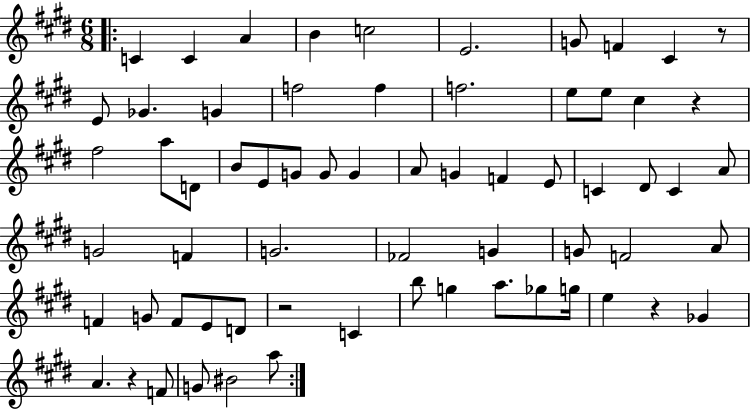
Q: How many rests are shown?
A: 5